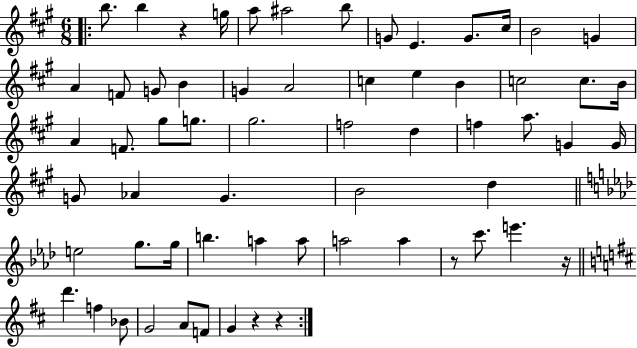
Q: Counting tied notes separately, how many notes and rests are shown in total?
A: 62